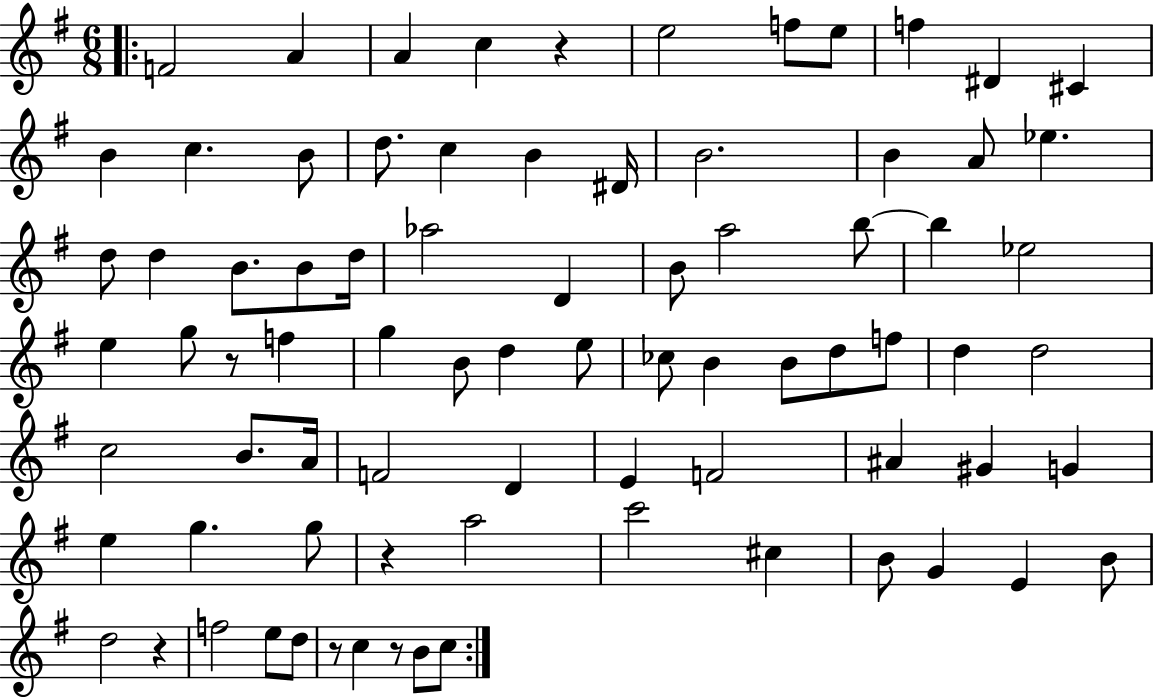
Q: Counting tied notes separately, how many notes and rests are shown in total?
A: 80